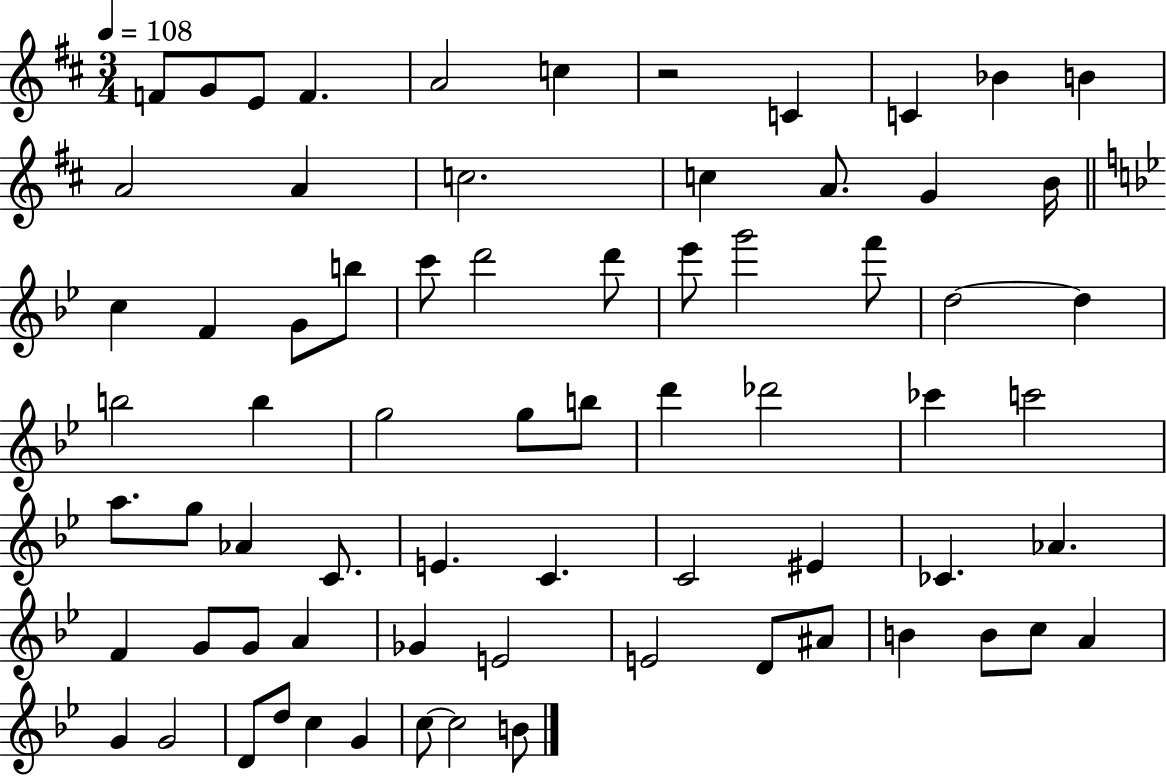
F4/e G4/e E4/e F4/q. A4/h C5/q R/h C4/q C4/q Bb4/q B4/q A4/h A4/q C5/h. C5/q A4/e. G4/q B4/s C5/q F4/q G4/e B5/e C6/e D6/h D6/e Eb6/e G6/h F6/e D5/h D5/q B5/h B5/q G5/h G5/e B5/e D6/q Db6/h Cb6/q C6/h A5/e. G5/e Ab4/q C4/e. E4/q. C4/q. C4/h E#4/q Cb4/q. Ab4/q. F4/q G4/e G4/e A4/q Gb4/q E4/h E4/h D4/e A#4/e B4/q B4/e C5/e A4/q G4/q G4/h D4/e D5/e C5/q G4/q C5/e C5/h B4/e